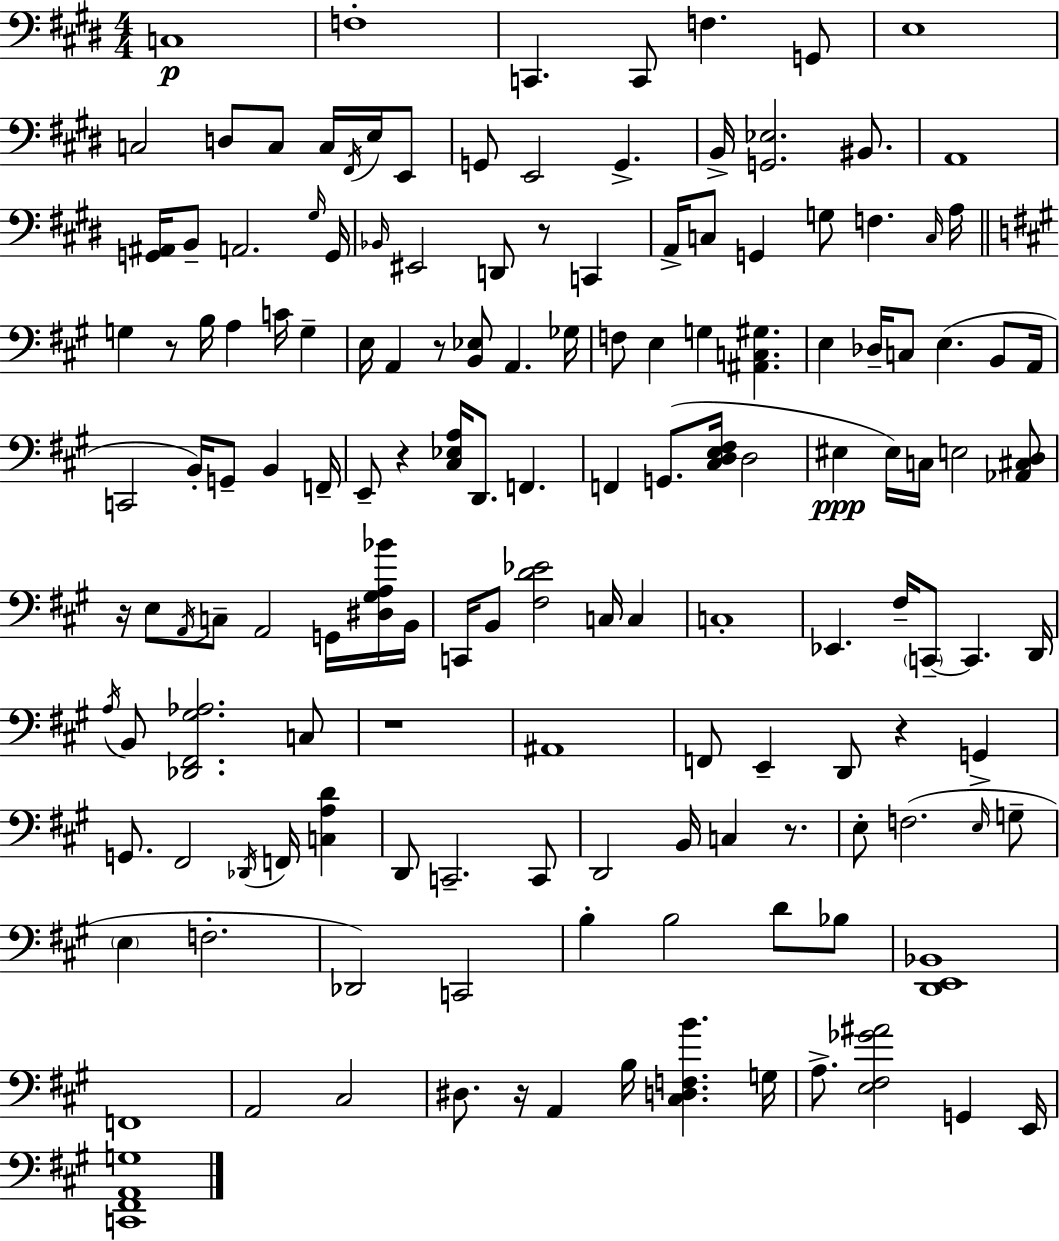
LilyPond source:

{
  \clef bass
  \numericTimeSignature
  \time 4/4
  \key e \major
  c1\p | f1-. | c,4. c,8 f4. g,8 | e1 | \break c2 d8 c8 c16 \acciaccatura { fis,16 } e16 e,8 | g,8 e,2 g,4.-> | b,16-> <g, ees>2. bis,8. | a,1 | \break <g, ais,>16 b,8-- a,2. \grace { gis16 } g,16 | \grace { bes,16 } eis,2 d,8 r8 c,4 | a,16-> c8 g,4 g8 f4. \grace { c16 } a16 | \bar "||" \break \key a \major g4 r8 b16 a4 c'16 g4-- | e16 a,4 r8 <b, ees>8 a,4. ges16 | f8 e4 g4 <ais, c gis>4. | e4 des16-- c8 e4.( b,8 a,16 | \break c,2 b,16-.) g,8-- b,4 f,16-- | e,8-- r4 <cis ees a>16 d,8. f,4. | f,4 g,8.( <cis d e fis>16 d2 | eis4\ppp eis16) c16 e2 <aes, cis d>8 | \break r16 e8 \acciaccatura { a,16 } c8-- a,2 g,16 <dis gis a bes'>16 b,16 | c,16 b,8 <fis d' ees'>2 c16 c4 | c1-. | ees,4. fis16-- \parenthesize c,8--~ c,4. d,16 | \break \acciaccatura { a16 } b,8 <des, fis, gis aes>2. c8 | r1 | ais,1 | f,8 e,4-- d,8 r4 g,4-> | \break g,8. fis,2 \acciaccatura { des,16 } f,16 <c a d'>4 | d,8 c,2.-- c,8 | d,2 b,16 c4 r8. | e8-. f2.( \grace { e16 } g8-- | \break \parenthesize e4 f2.-. | des,2) c,2 | b4-. b2 d'8 bes8 | <d, e, bes,>1 | \break f,1 | a,2 cis2 | dis8. r16 a,4 b16 <cis d f b'>4. g16 | a8.-> <e fis ges' ais'>2 g,4 e,16 | \break <c, fis, a, g>1 | \bar "|."
}